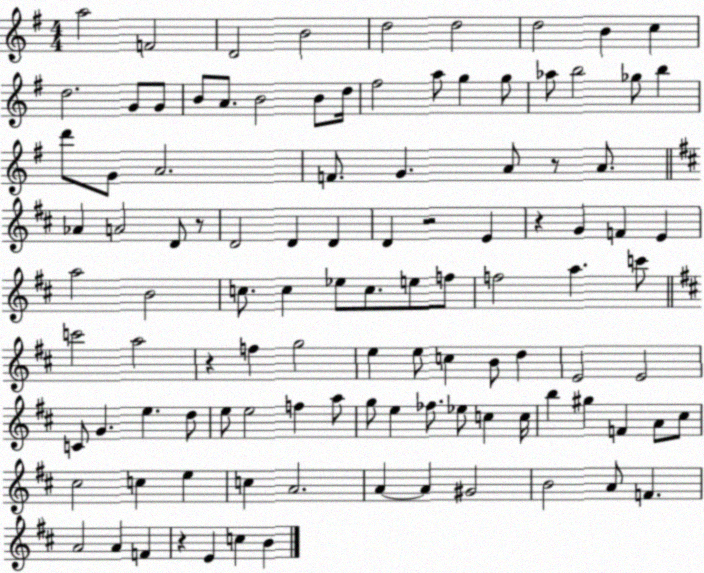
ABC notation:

X:1
T:
M:4/4
L:1/8
K:G
a4 =F4 | D4 B4 | d4 d4 | d4 B2 c2 |
d6 G G | B A3/2 B4 B d/2 | f4 a g2 g | _a b4 _g b2 |
d' G A6 | =F3/2 G3 A z A3/2 ||
K:Bm
_A2 =A4 D z | D4 D2 D2 | D2 z4 E2 | z2 G2 =F2 E2 |
a4 B4 | =c3/2 =c2 _e =c3/2 =e =f | =f4 a3 =c' ||
K:Bm
=c'4 a4 | z2 =f2 g4 | e2 e =c2 B d2 | E4 E4 |
=C G3 e3 d | e e4 =f2 a | g e2 _f3/2 _e =c2 =c/2 | b2 ^g2 =F2 A c |
c4 =c2 e2 | =c2 A6 | A2- A2 ^G4 | B4 A =F3 |
A4 A2 =F2 | z2 E2 =c2 B2 |]